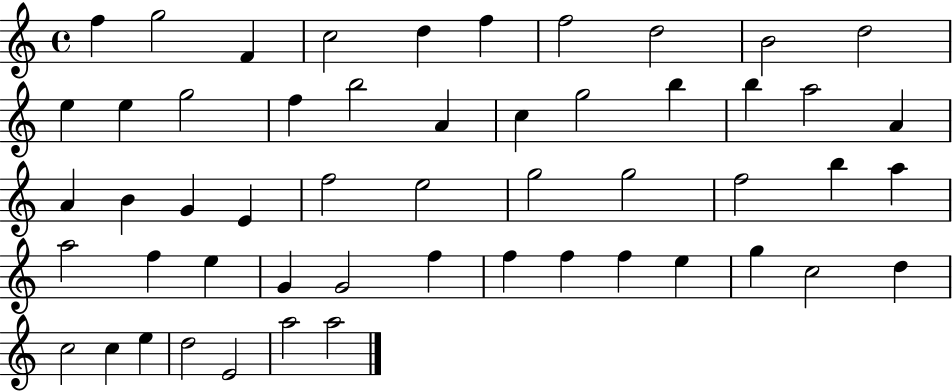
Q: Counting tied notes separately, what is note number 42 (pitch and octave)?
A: F5